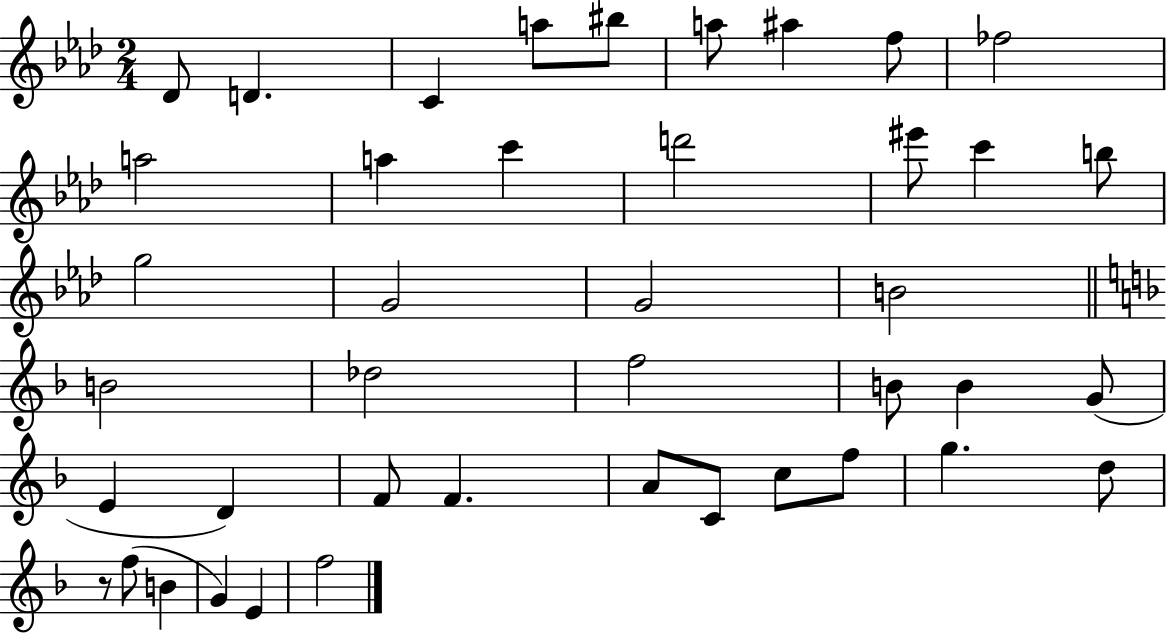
X:1
T:
M:2/4
L:1/8
K:Ab
D =D3 | C2 =a ^b | =a ^a2 f | _f4 |
=a4 | =a2 c'2 | =d'4 | ^e' c'2 =b |
g4 | G4 | G4 | =B4 ||
K:Dm
=B4 | _d4 | f4 | =B =B2 (G |
E2 D2) | F F3 | A C c f | g3 d |
z (f =B2 | G2) E2 | f4 |]